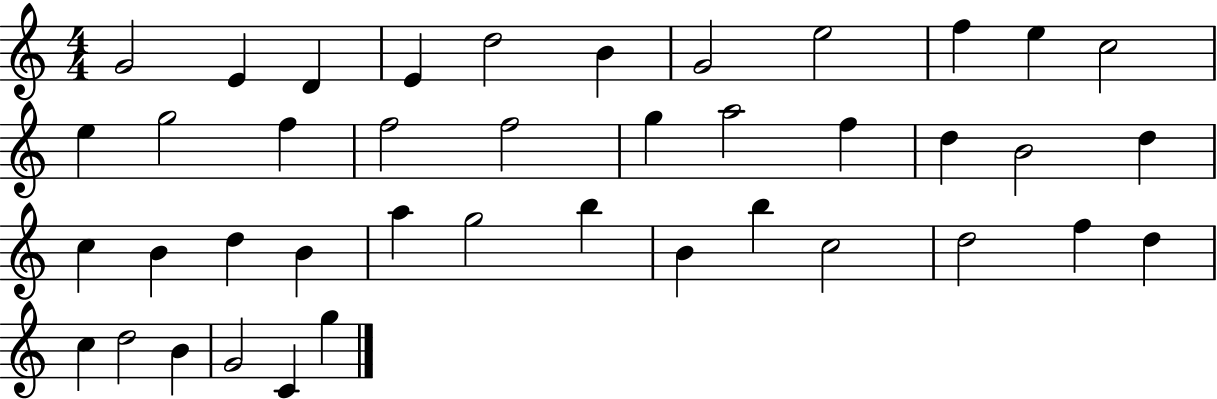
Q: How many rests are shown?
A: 0